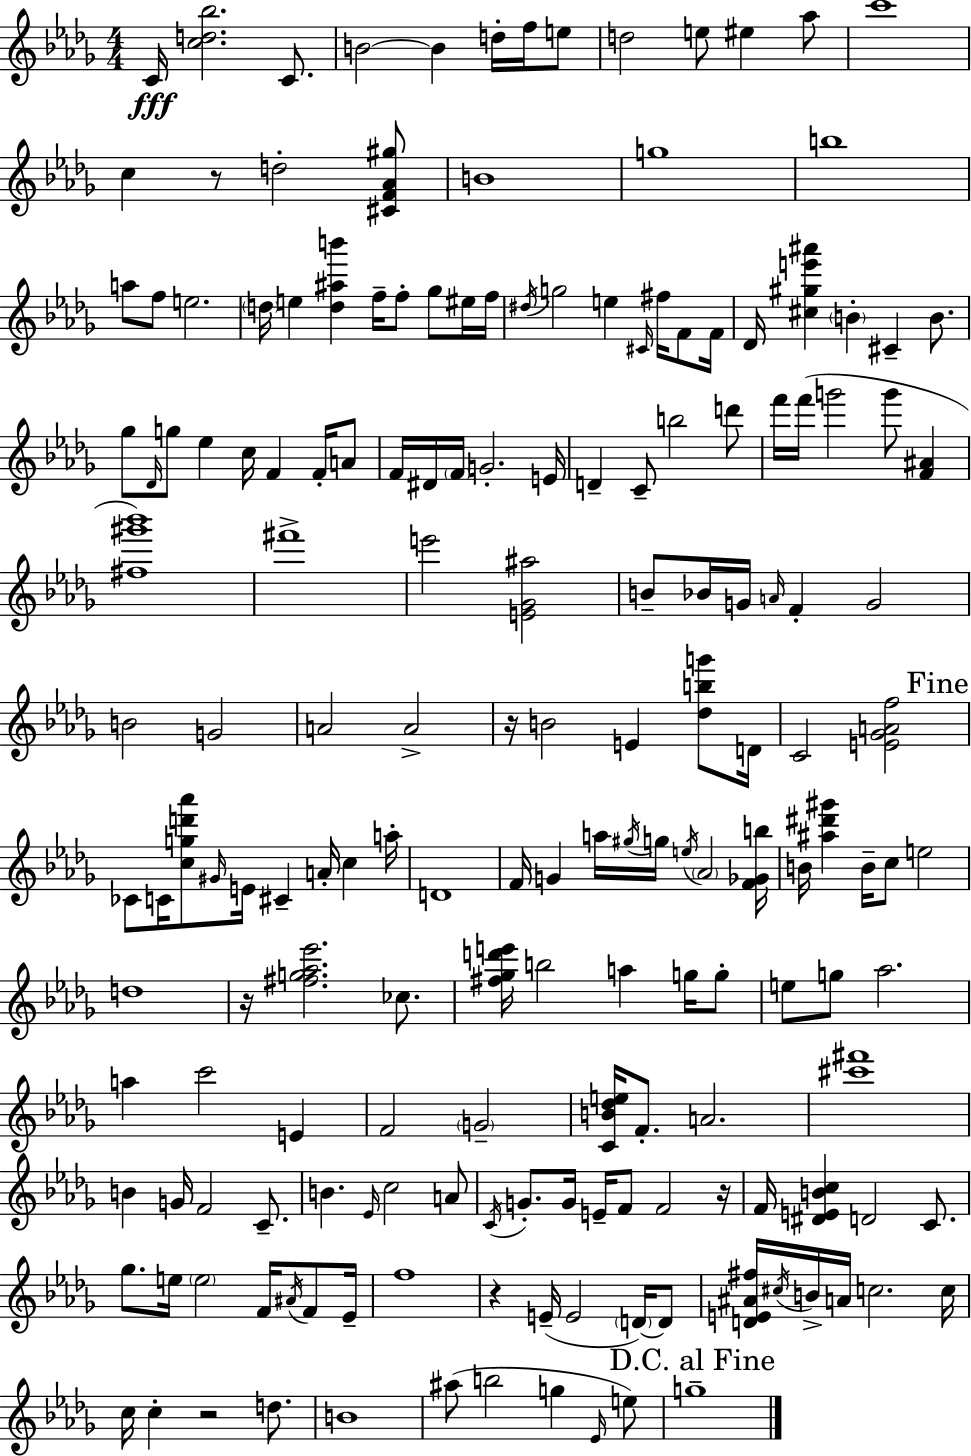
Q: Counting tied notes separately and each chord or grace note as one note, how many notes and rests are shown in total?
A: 179